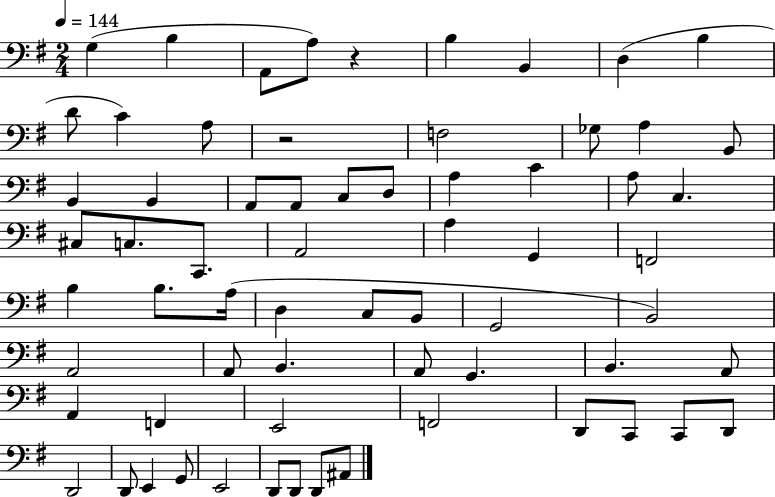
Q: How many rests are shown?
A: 2